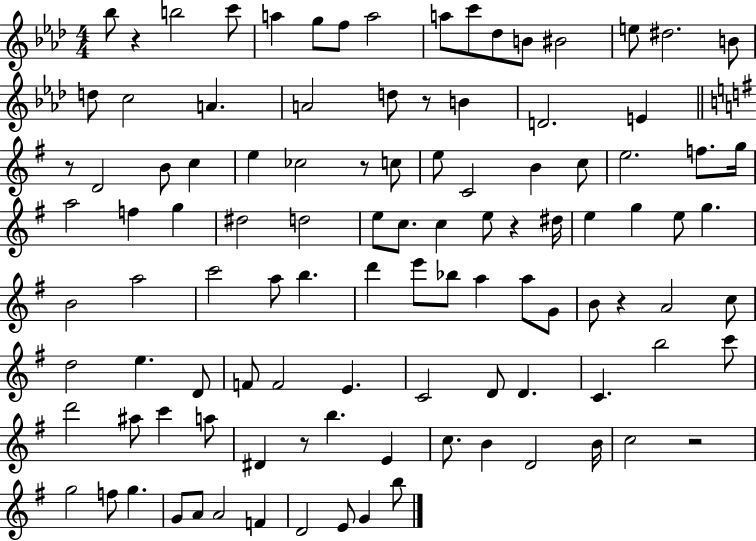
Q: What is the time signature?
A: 4/4